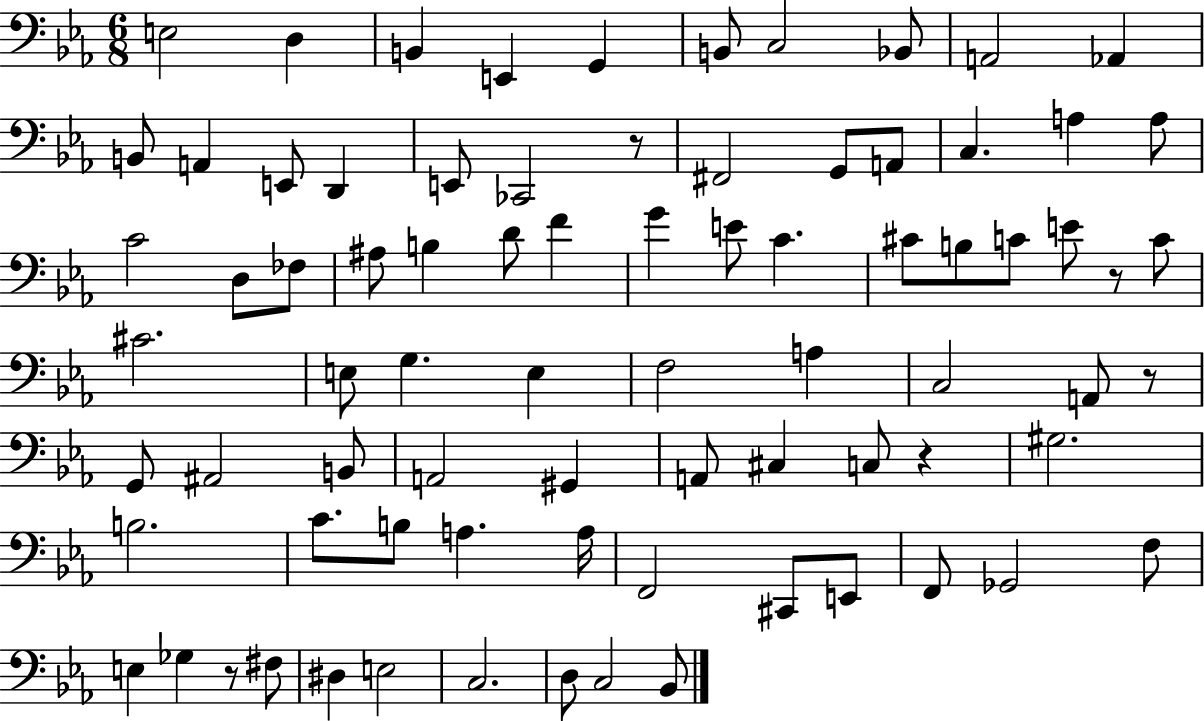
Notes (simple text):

E3/h D3/q B2/q E2/q G2/q B2/e C3/h Bb2/e A2/h Ab2/q B2/e A2/q E2/e D2/q E2/e Cb2/h R/e F#2/h G2/e A2/e C3/q. A3/q A3/e C4/h D3/e Fb3/e A#3/e B3/q D4/e F4/q G4/q E4/e C4/q. C#4/e B3/e C4/e E4/e R/e C4/e C#4/h. E3/e G3/q. E3/q F3/h A3/q C3/h A2/e R/e G2/e A#2/h B2/e A2/h G#2/q A2/e C#3/q C3/e R/q G#3/h. B3/h. C4/e. B3/e A3/q. A3/s F2/h C#2/e E2/e F2/e Gb2/h F3/e E3/q Gb3/q R/e F#3/e D#3/q E3/h C3/h. D3/e C3/h Bb2/e